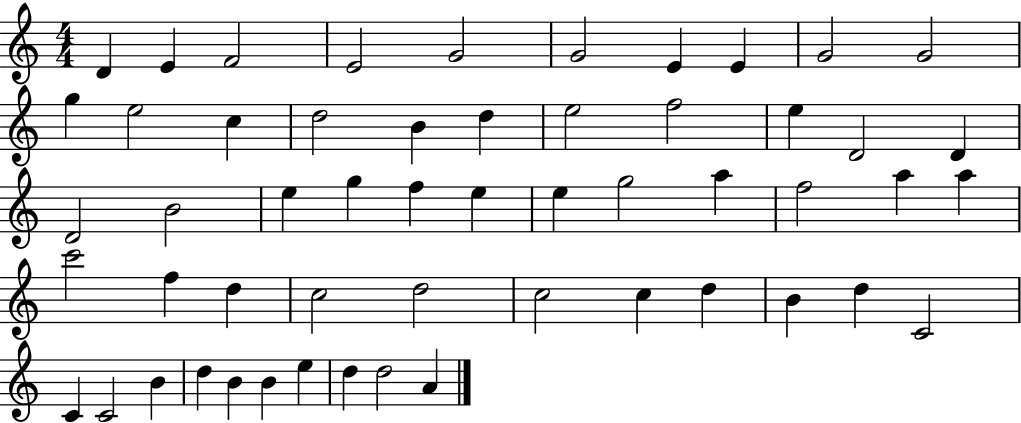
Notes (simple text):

D4/q E4/q F4/h E4/h G4/h G4/h E4/q E4/q G4/h G4/h G5/q E5/h C5/q D5/h B4/q D5/q E5/h F5/h E5/q D4/h D4/q D4/h B4/h E5/q G5/q F5/q E5/q E5/q G5/h A5/q F5/h A5/q A5/q C6/h F5/q D5/q C5/h D5/h C5/h C5/q D5/q B4/q D5/q C4/h C4/q C4/h B4/q D5/q B4/q B4/q E5/q D5/q D5/h A4/q